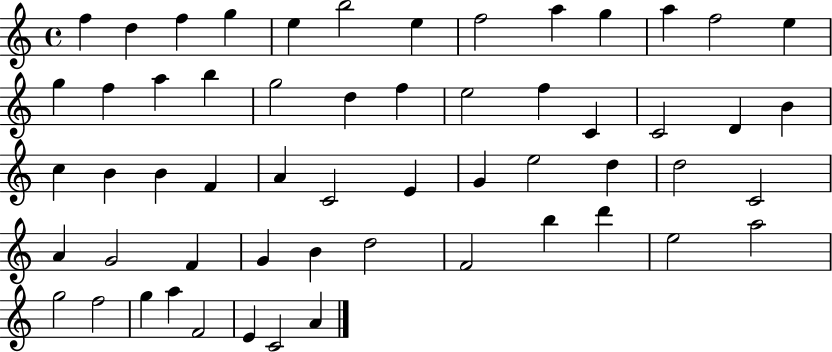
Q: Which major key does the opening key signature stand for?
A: C major